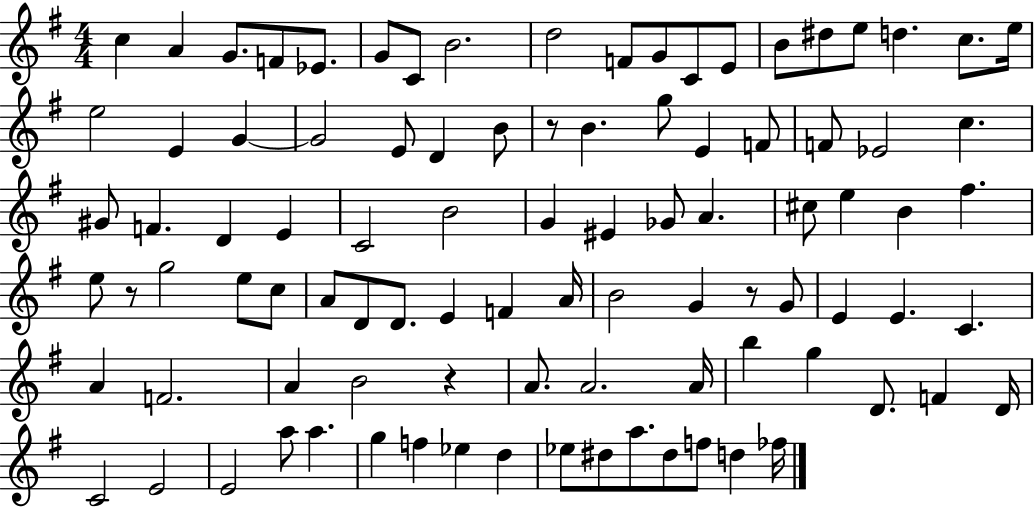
C5/q A4/q G4/e. F4/e Eb4/e. G4/e C4/e B4/h. D5/h F4/e G4/e C4/e E4/e B4/e D#5/e E5/e D5/q. C5/e. E5/s E5/h E4/q G4/q G4/h E4/e D4/q B4/e R/e B4/q. G5/e E4/q F4/e F4/e Eb4/h C5/q. G#4/e F4/q. D4/q E4/q C4/h B4/h G4/q E#4/q Gb4/e A4/q. C#5/e E5/q B4/q F#5/q. E5/e R/e G5/h E5/e C5/e A4/e D4/e D4/e. E4/q F4/q A4/s B4/h G4/q R/e G4/e E4/q E4/q. C4/q. A4/q F4/h. A4/q B4/h R/q A4/e. A4/h. A4/s B5/q G5/q D4/e. F4/q D4/s C4/h E4/h E4/h A5/e A5/q. G5/q F5/q Eb5/q D5/q Eb5/e D#5/e A5/e. D#5/e F5/e D5/q Fb5/s